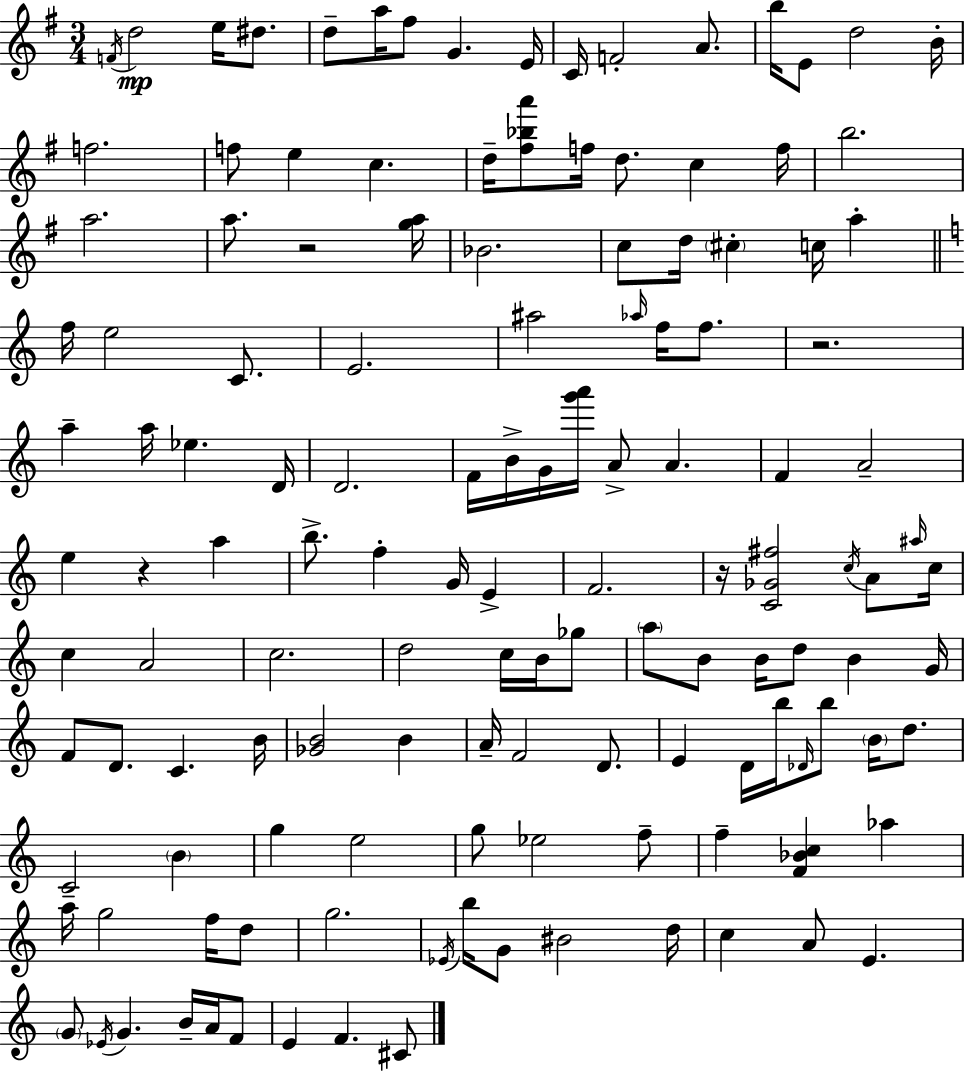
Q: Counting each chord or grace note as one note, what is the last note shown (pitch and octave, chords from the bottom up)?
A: C#4